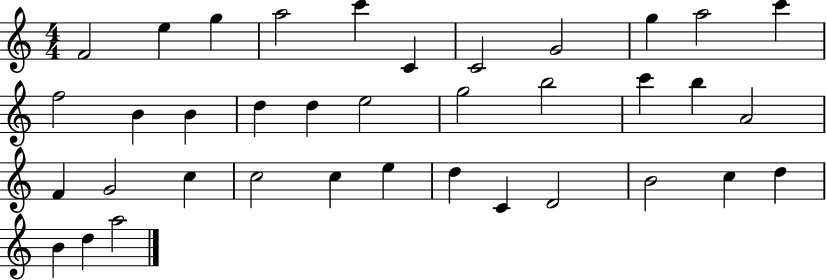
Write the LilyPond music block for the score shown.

{
  \clef treble
  \numericTimeSignature
  \time 4/4
  \key c \major
  f'2 e''4 g''4 | a''2 c'''4 c'4 | c'2 g'2 | g''4 a''2 c'''4 | \break f''2 b'4 b'4 | d''4 d''4 e''2 | g''2 b''2 | c'''4 b''4 a'2 | \break f'4 g'2 c''4 | c''2 c''4 e''4 | d''4 c'4 d'2 | b'2 c''4 d''4 | \break b'4 d''4 a''2 | \bar "|."
}